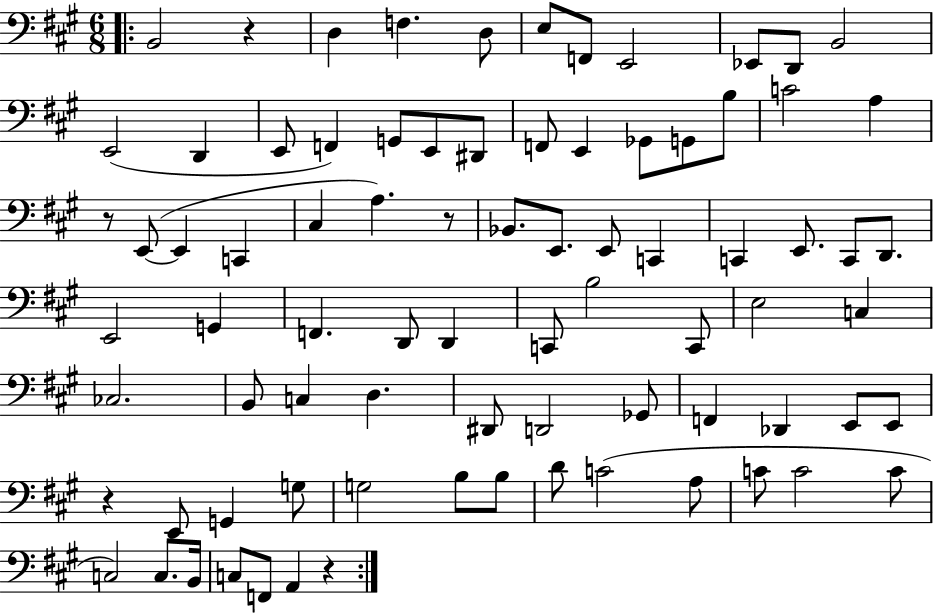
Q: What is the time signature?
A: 6/8